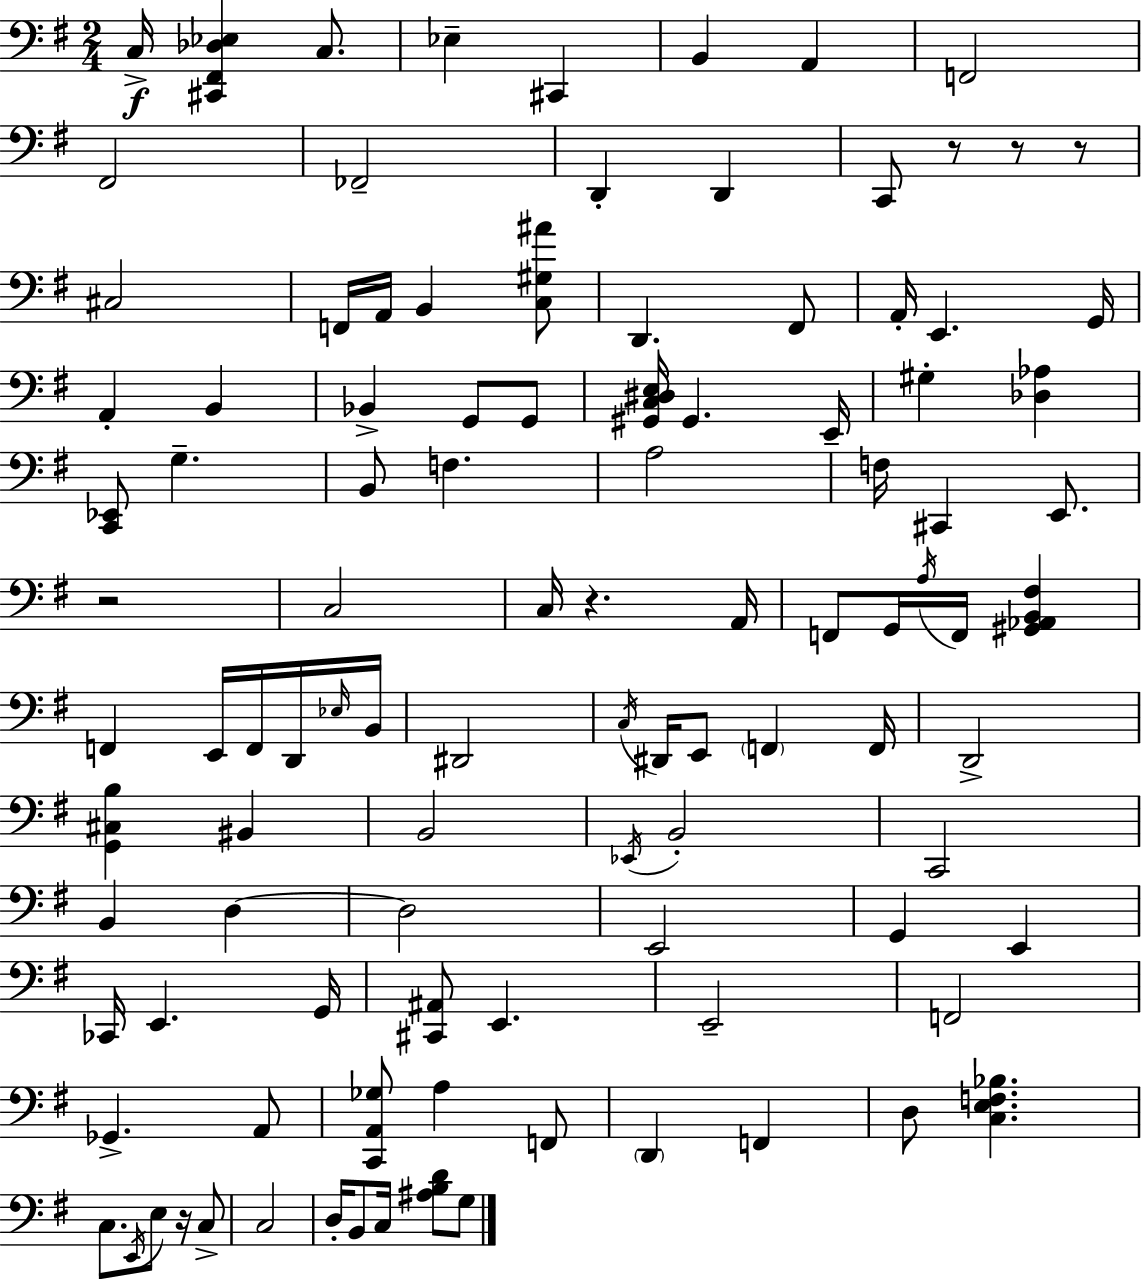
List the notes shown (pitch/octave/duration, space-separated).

C3/s [C#2,F#2,Db3,Eb3]/q C3/e. Eb3/q C#2/q B2/q A2/q F2/h F#2/h Fb2/h D2/q D2/q C2/e R/e R/e R/e C#3/h F2/s A2/s B2/q [C3,G#3,A#4]/e D2/q. F#2/e A2/s E2/q. G2/s A2/q B2/q Bb2/q G2/e G2/e [G#2,C3,D#3,E3]/s G#2/q. E2/s G#3/q [Db3,Ab3]/q [C2,Eb2]/e G3/q. B2/e F3/q. A3/h F3/s C#2/q E2/e. R/h C3/h C3/s R/q. A2/s F2/e G2/s {A3/s} F2/s [G#2,Ab2,B2,F#3]/q F2/q E2/s F2/s D2/s {Eb3/s} B2/s D#2/h {C3/s} D#2/s E2/e F2/q F2/s D2/h [G2,C#3,B3]/q B#2/q B2/h {Eb2/s} B2/h C2/h B2/q D3/q D3/h E2/h G2/q E2/q Cb2/s E2/q. G2/s [C#2,A#2]/e E2/q. E2/h F2/h Gb2/q. A2/e [C2,A2,Gb3]/e A3/q F2/e D2/q F2/q D3/e [C3,E3,F3,Bb3]/q. C3/e. {E2/s} E3/e R/s C3/e C3/h D3/s B2/e C3/s [A#3,B3,D4]/e G3/e